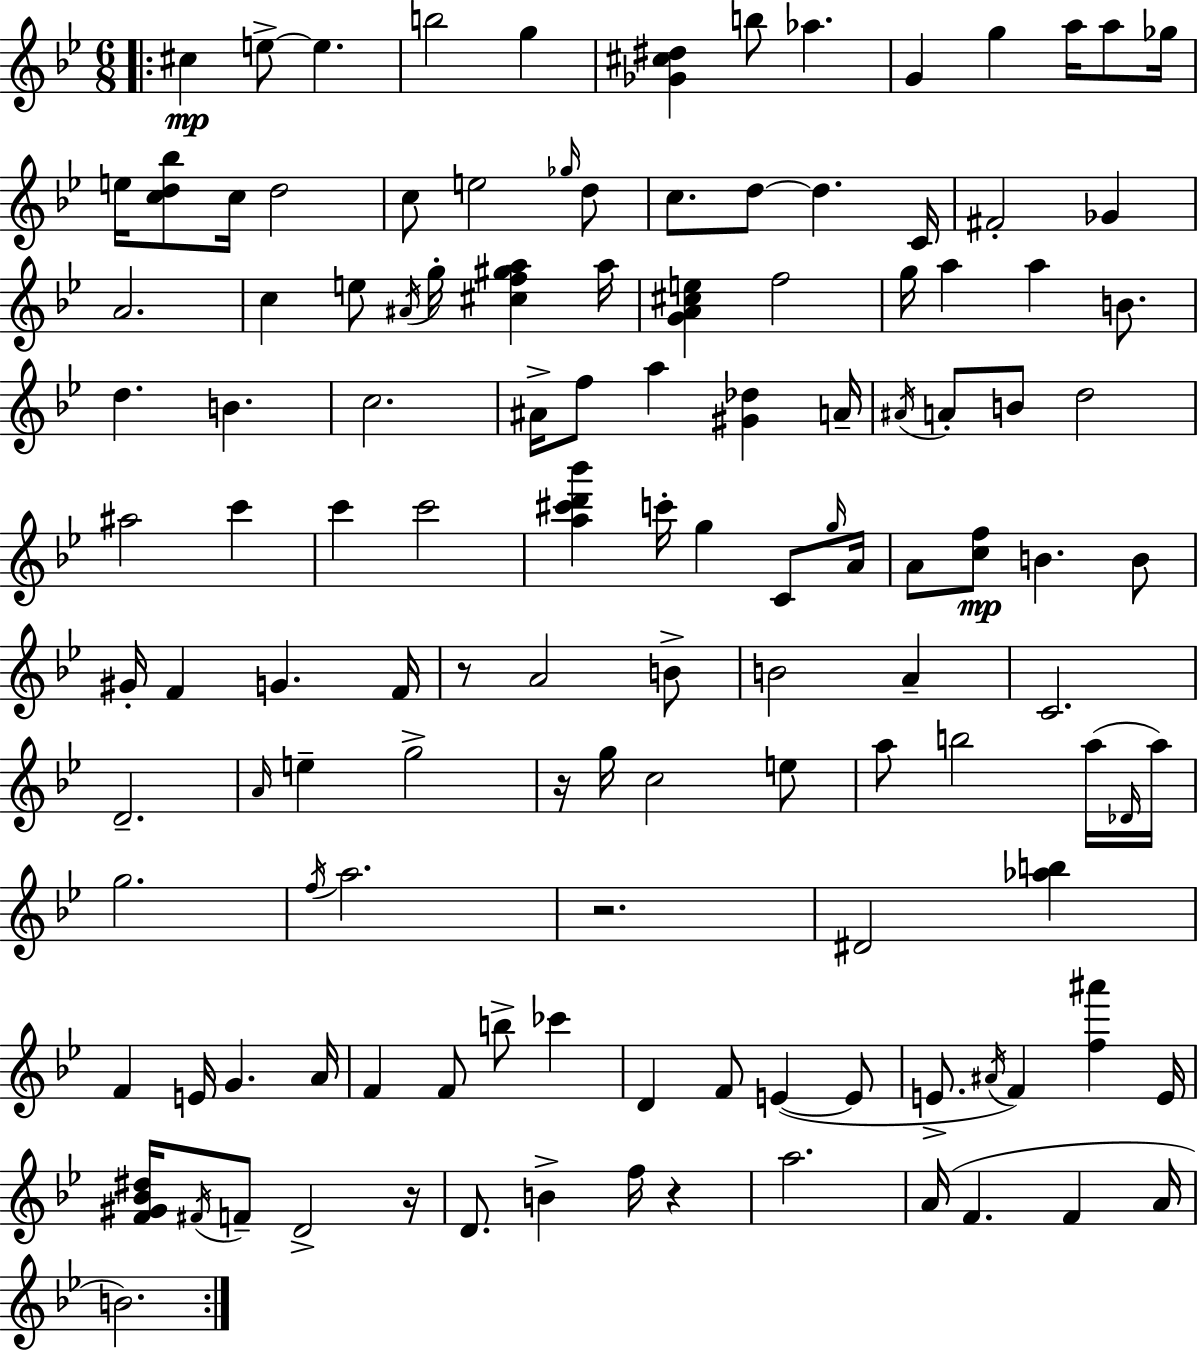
C#5/q E5/e E5/q. B5/h G5/q [Gb4,C#5,D#5]/q B5/e Ab5/q. G4/q G5/q A5/s A5/e Gb5/s E5/s [C5,D5,Bb5]/e C5/s D5/h C5/e E5/h {Gb5/s} D5/e C5/e. D5/e D5/q. C4/s F#4/h Gb4/q A4/h. C5/q E5/e {A#4/s} G5/s [C#5,F5,G#5,A5]/q A5/s [G4,A4,C#5,E5]/q F5/h G5/s A5/q A5/q B4/e. D5/q. B4/q. C5/h. A#4/s F5/e A5/q [G#4,Db5]/q A4/s {A#4/s} A4/e B4/e D5/h A#5/h C6/q C6/q C6/h [A5,C#6,D6,Bb6]/q C6/s G5/q C4/e {G5/s} A4/s A4/e [C5,F5]/e B4/q. B4/e G#4/s F4/q G4/q. F4/s R/e A4/h B4/e B4/h A4/q C4/h. D4/h. {A4/s} E5/q G5/h R/s G5/s C5/h E5/e A5/e B5/h A5/s {Db4/s} A5/s G5/h. {F5/s} A5/h. R/h. D#4/h [Ab5,B5]/q F4/q E4/s G4/q. A4/s F4/q F4/e B5/e Cb6/q D4/q F4/e E4/q E4/e E4/e. {A#4/s} F4/q [F5,A#6]/q E4/s [F4,G#4,Bb4,D#5]/s {F#4/s} F4/e D4/h R/s D4/e. B4/q F5/s R/q A5/h. A4/s F4/q. F4/q A4/s B4/h.